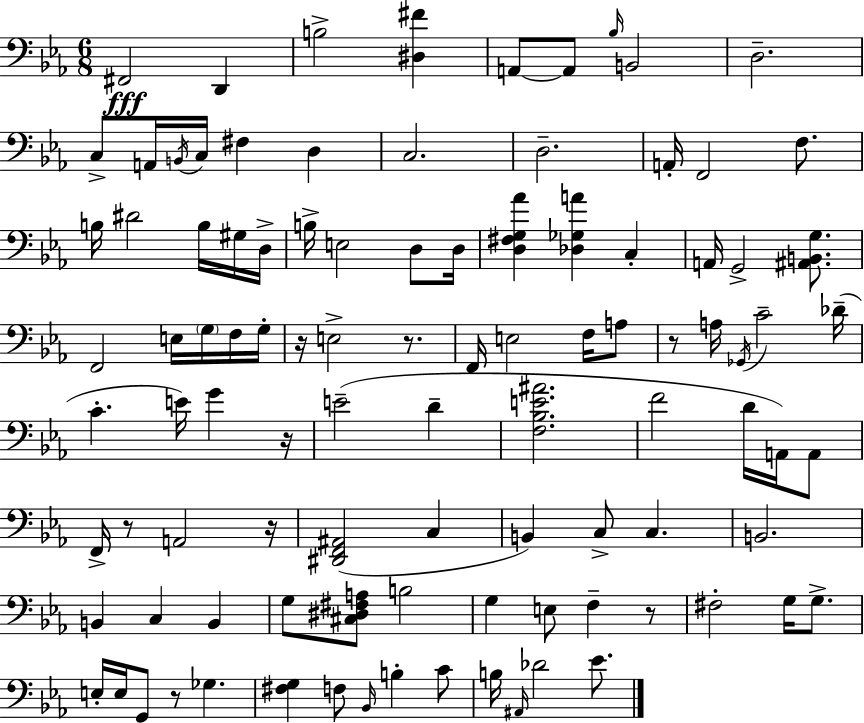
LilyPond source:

{
  \clef bass
  \numericTimeSignature
  \time 6/8
  \key c \minor
  fis,2\fff d,4 | b2-> <dis fis'>4 | a,8~ a,8 \grace { bes16 } b,2 | d2.-- | \break c8-> a,16 \acciaccatura { b,16 } c16 fis4 d4 | c2. | d2.-- | a,16-. f,2 f8. | \break b16 dis'2 b16 gis16 d16-> | b16-> e2 d8 d16 | <d fis g aes'>4 <des ges a'>4 c4-. | a,16 g,2-> <ais, b, g>8. | \break f,2 e16 \parenthesize g16 f16 g16-. | r16 e2-> r8. | f,16 e2 f16 a8 | r8 a16 \acciaccatura { ges,16 } c'2-- des'16--( | \break c'4.-. e'16) g'4 r16 | e'2--( d'4-- | <f bes e' ais'>2. | f'2 d'16 a,16) a,8 | \break f,16-> r8 a,2 r16 | <dis, f, ais,>2( c4 | b,4) c8-> c4. | b,2. | \break b,4 c4 b,4 | g8 <cis dis fis a>8 b2 | g4 e8 f4-- r8 | fis2-. g16 g8.-> | \break e16-. e16 g,8 r8 ges4. | <fis g>4 f8 \grace { bes,16 } b4-. c'8 | b16 \grace { ais,16 } des'2 ees'8. | \bar "|."
}